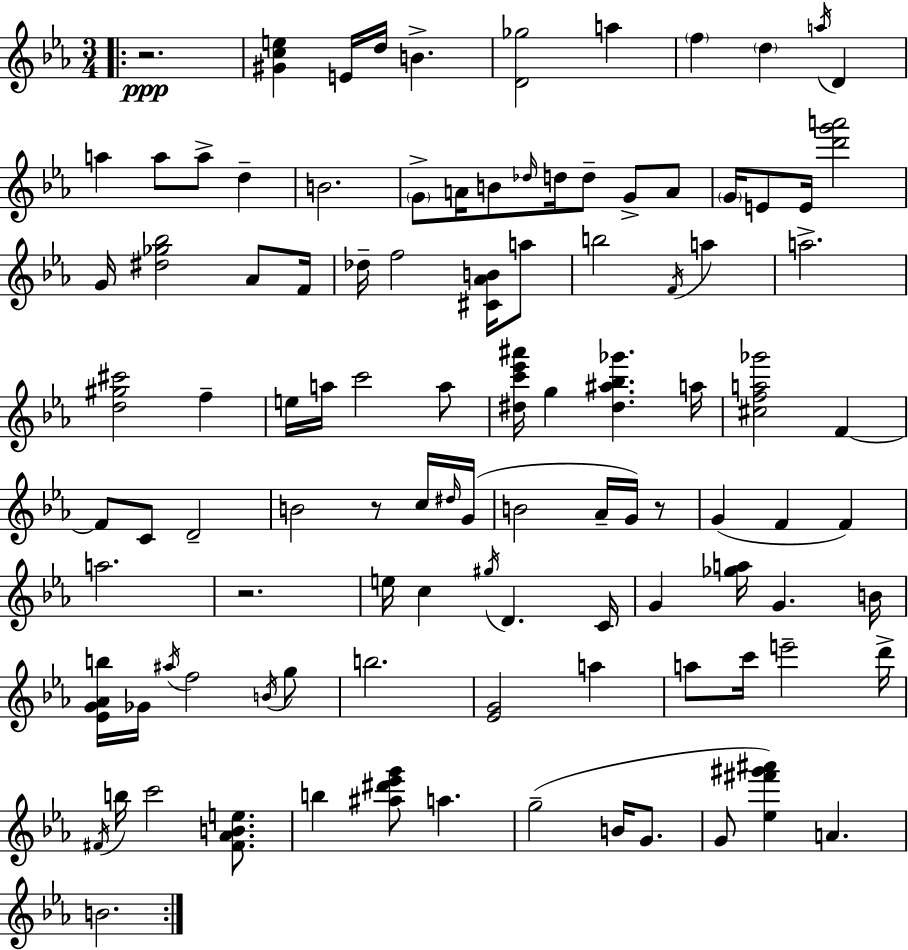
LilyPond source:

{
  \clef treble
  \numericTimeSignature
  \time 3/4
  \key c \minor
  \repeat volta 2 { \bar ".|:" r2.\ppp | <gis' c'' e''>4 e'16 d''16 b'4.-> | <d' ges''>2 a''4 | \parenthesize f''4 \parenthesize d''4 \acciaccatura { a''16 } d'4 | \break a''4 a''8 a''8-> d''4-- | b'2. | \parenthesize g'8-> a'16 b'8 \grace { des''16 } d''16 d''8-- g'8-> a'8 | \parenthesize g'16 e'8 e'16 <d''' g''' a'''>2 | \break g'16 <dis'' ges'' bes''>2 aes'8 f'16 | des''16-- f''2 <cis' aes' b'>16 a''8 | b''2 \acciaccatura { f'16 } a''4 | a''2.-> | \break <d'' gis'' cis'''>2 f''4-- | e''16 a''16 c'''2 a''8 | <dis'' c''' ees''' ais'''>16 g''4 <dis'' ais'' bes'' ges'''>4. a''16 | <cis'' f'' a'' ges'''>2 f'4~ | \break f'8 c'8 d'2-- | b'2 r8 c''16 \grace { dis''16 }( g'16 | b'2 aes'16-- g'16) r8 | g'4( f'4 f'4) | \break a''2. | r2. | e''16 c''4 \acciaccatura { gis''16 } d'4. c'16 | g'4 <ges'' a''>16 g'4. b'16 | \break <ees' g' aes' b''>16 ges'16 \acciaccatura { ais''16 } f''2 \acciaccatura { b'16 } g''8 | b''2. | <ees' g'>2 a''4 | a''8 c'''16 e'''2-- d'''16-> | \break \acciaccatura { fis'16 } b''16 c'''2 <fis' aes' b' e''>8. | b''4 <ais'' dis''' ees''' g'''>8 a''4. | g''2--( b'16 g'8. | g'8 <ees'' fis''' gis''' ais'''>4) a'4. | \break b'2. | }
}